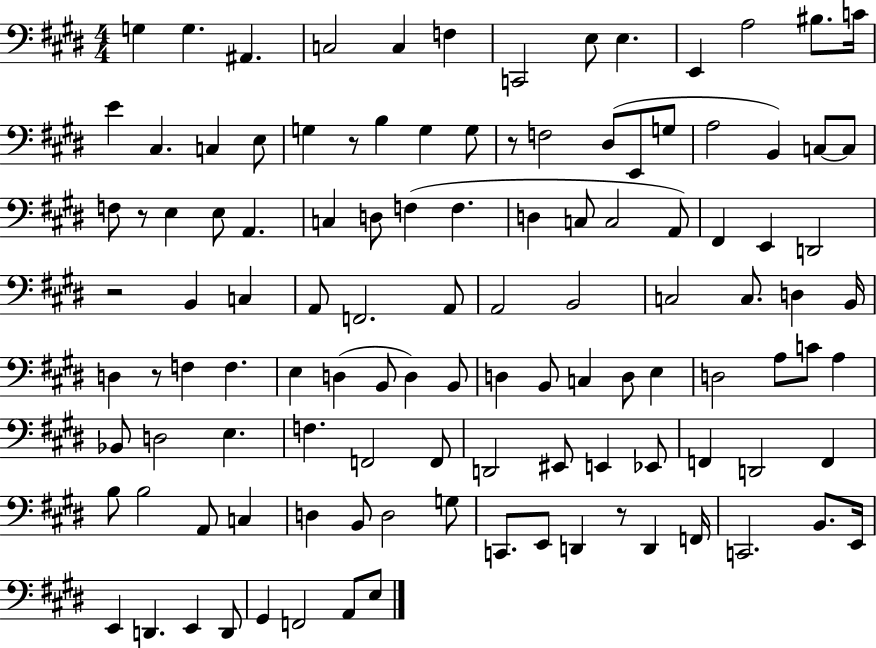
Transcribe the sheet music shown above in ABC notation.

X:1
T:
M:4/4
L:1/8
K:E clef=bass
=G,2 =G,3 ^A,,3 | =C,4 =C,2 =F,2 | =C,,4 E, E,3 | E,,2 A,4 ^B,3/2 =C/2 |
E2 C,3 =C,2 E, | =G,2 z B,2 =G,2 =G, | z =F,4 (D, E,, =G, | A,4 B,,2) =C,- =C, |
=F, z E,2 E, A,,3 | =C,2 =D, (=F,2 =F,3 | =D,2 =C, =C,4 A,,) | F,,2 E,,2 =D,,4 |
z4 B,,2 =C,2 | A,, =F,,6 A,, | A,,4 B,,4 | =C,4 =C,3/2 =D,2 B,,/2 |
=D,2 z =F,2 =F,3 | E,2 (=D,2 B,, =D,2) B,, | =D,2 B,, =C,2 =D, E,2 | =D,4 A, =C A,2 |
_B,, =D,4 E,3 | =F,3 =F,,4 =F,, | =D,,4 ^E,, =E,,2 _E,, | =F,,2 =D,,4 =F,,2 |
B, B,4 A,, =C,2 | =D,2 B,, =D,4 =G, | =C,,3/2 E,, =D,,2 z =D,,2 =F,,/2 | =C,,6 B,,3/2 E,,/2 |
E,,2 =D,,3 E,,2 =D,, | G,,2 =F,,4 A,, E, |]